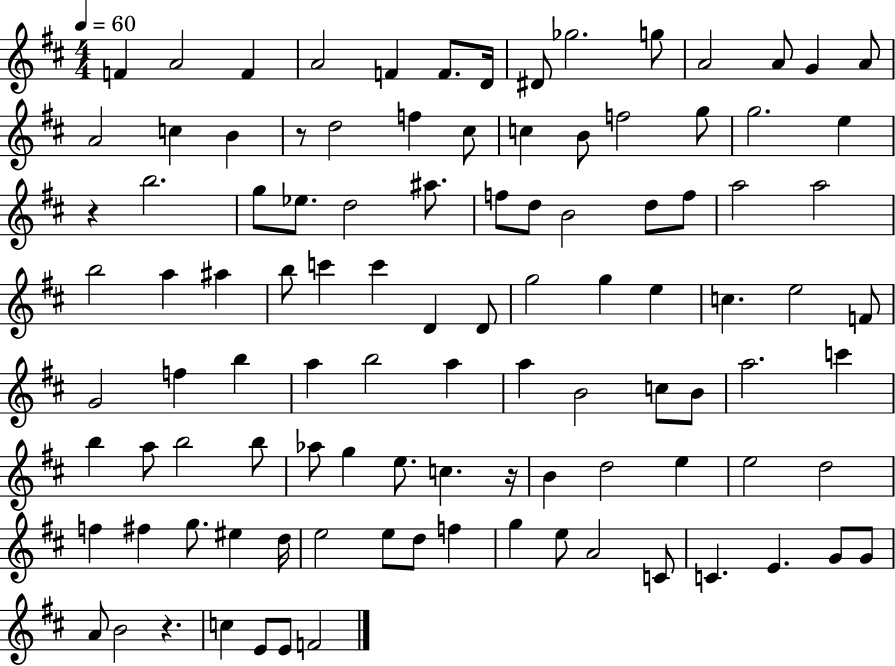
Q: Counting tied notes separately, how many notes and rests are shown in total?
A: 104